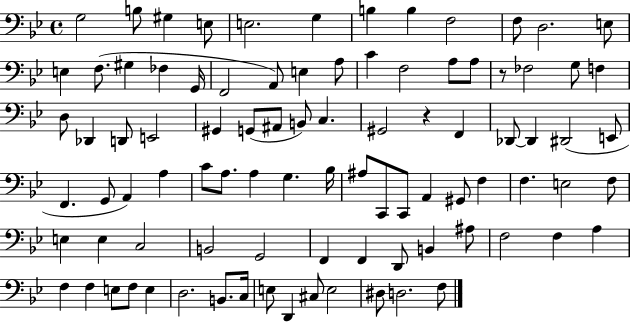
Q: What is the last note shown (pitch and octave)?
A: F3